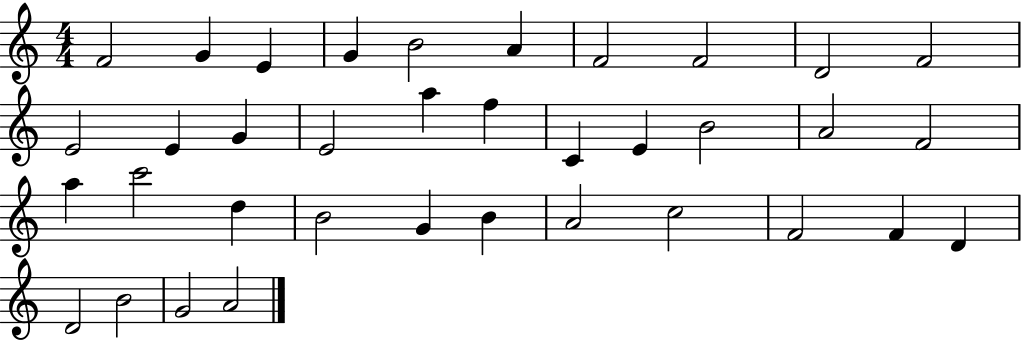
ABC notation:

X:1
T:
M:4/4
L:1/8
K:C
F4 G2 E2 | G2 B4 A2 | F4 F4 | D4 F4 |
E4 E2 G2 | E4 a2 f2 | C2 E2 B4 | A4 F4 |
a2 c'4 d2 | B4 G2 B2 | A4 c4 | F4 F2 D2 |
D4 B4 | G4 A4 |]